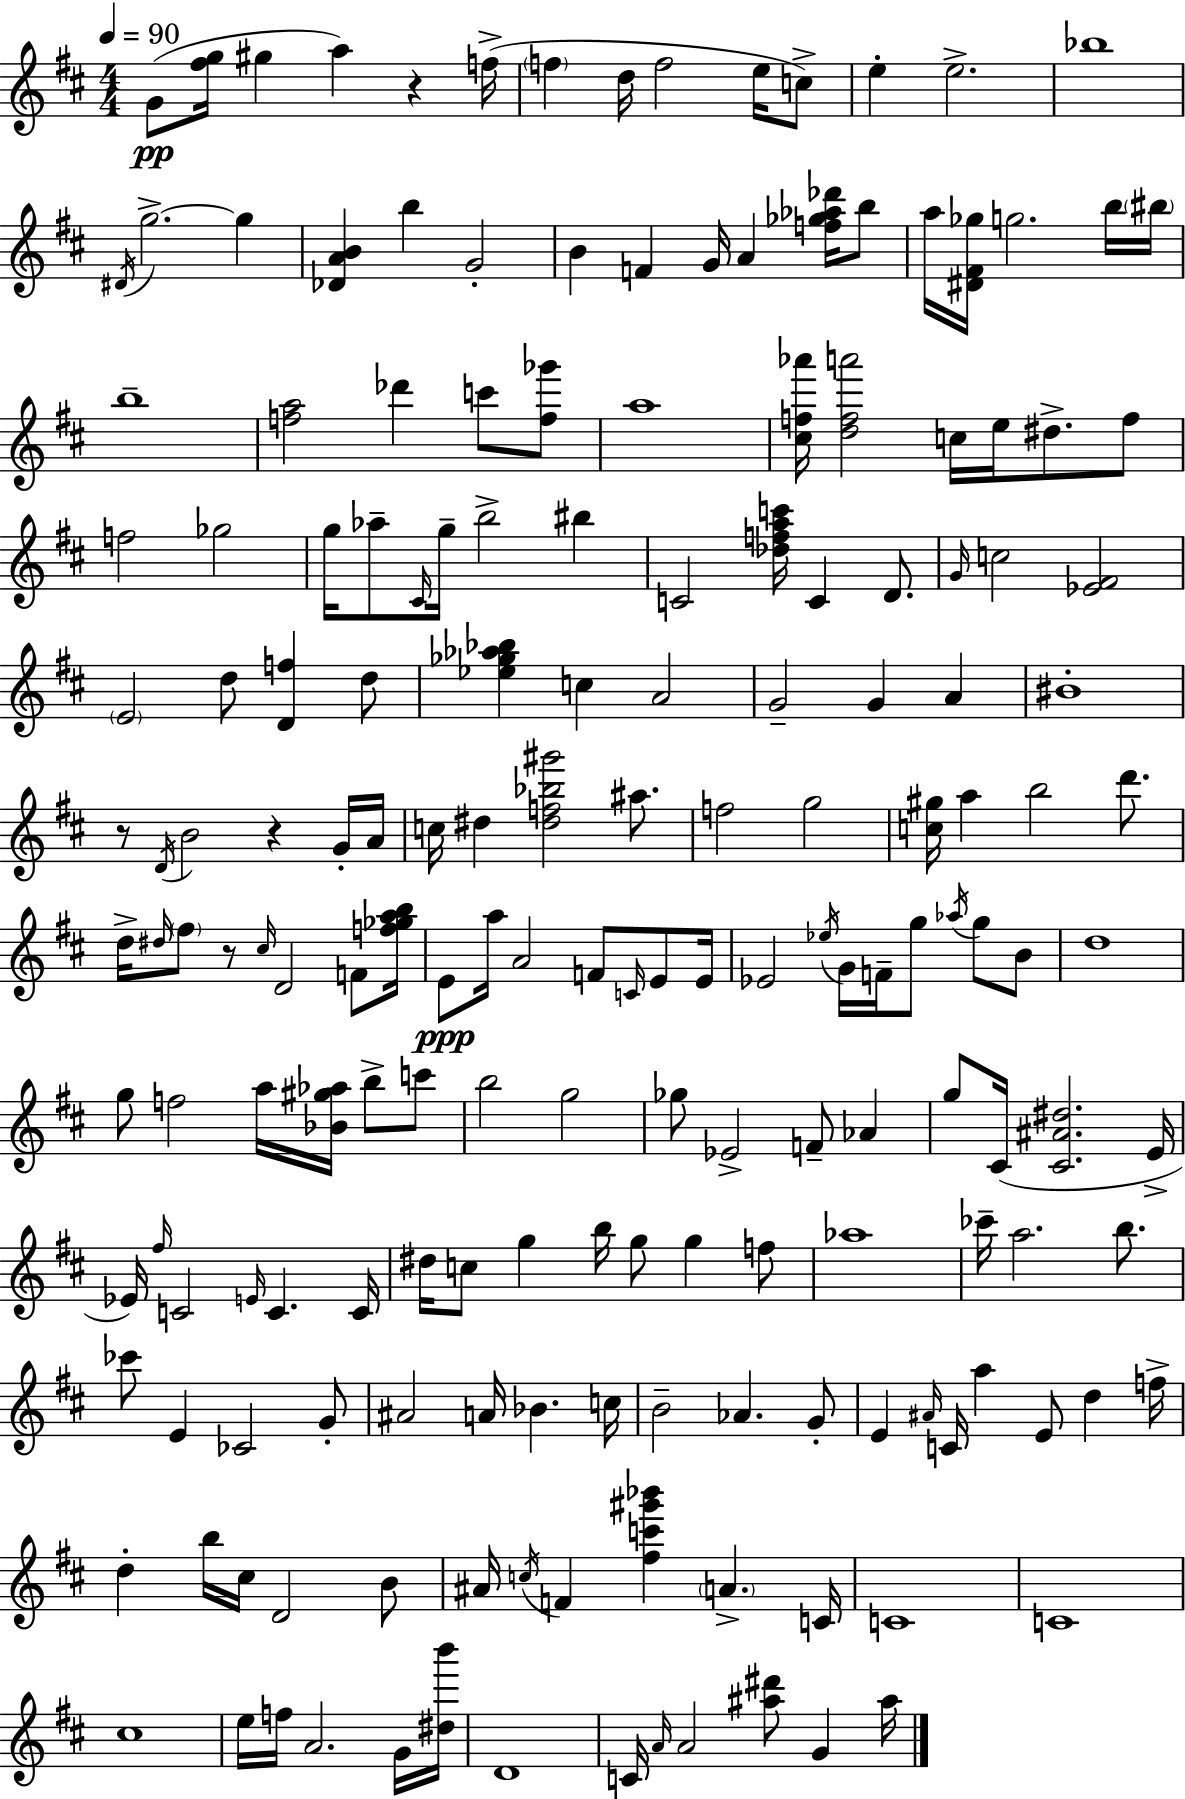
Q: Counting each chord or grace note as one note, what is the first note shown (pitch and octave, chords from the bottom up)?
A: G4